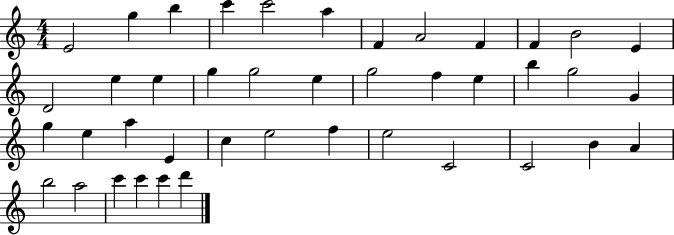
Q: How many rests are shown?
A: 0